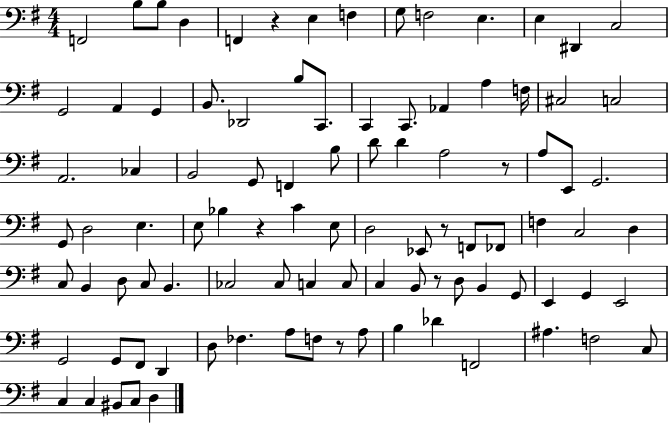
X:1
T:
M:4/4
L:1/8
K:G clef=bass
=F,,4 B, B, D,2 | =F,,2 z2 E,2 =F,2 | G, =F,4 E,3 | E,2 ^D,,2 C,4 |
G,,4 A,,2 G,,2 | B,,3/2 _D,,4 B, C,,3/2 | C,,2 C,,3/2 _A,,2 =A,2 =F,/2 | ^C,4 =C,4 |
A,,6 _C,2 | B,,4 G,, =F,,2 B, | D D2 A,4 z | A, E,, G,,6 |
G,, D,4 E,3 | E, _B,2 z2 C2 E, | D,4 _E,, z =F,, _F,, | =F,2 C,4 D,2 |
C, B,,2 D, C, B,,3 | _C,4 _C, =C,2 =C, | C,2 B,, z D, B,,2 G,, | E,,2 G,,2 E,,4 |
G,,4 G,, F,, D,,2 | D, _F,3 A, =F, z A, | B,2 _D2 =F,,4 | ^A,3 =F,4 C, |
C,2 C,2 ^B,, C, D,2 |]